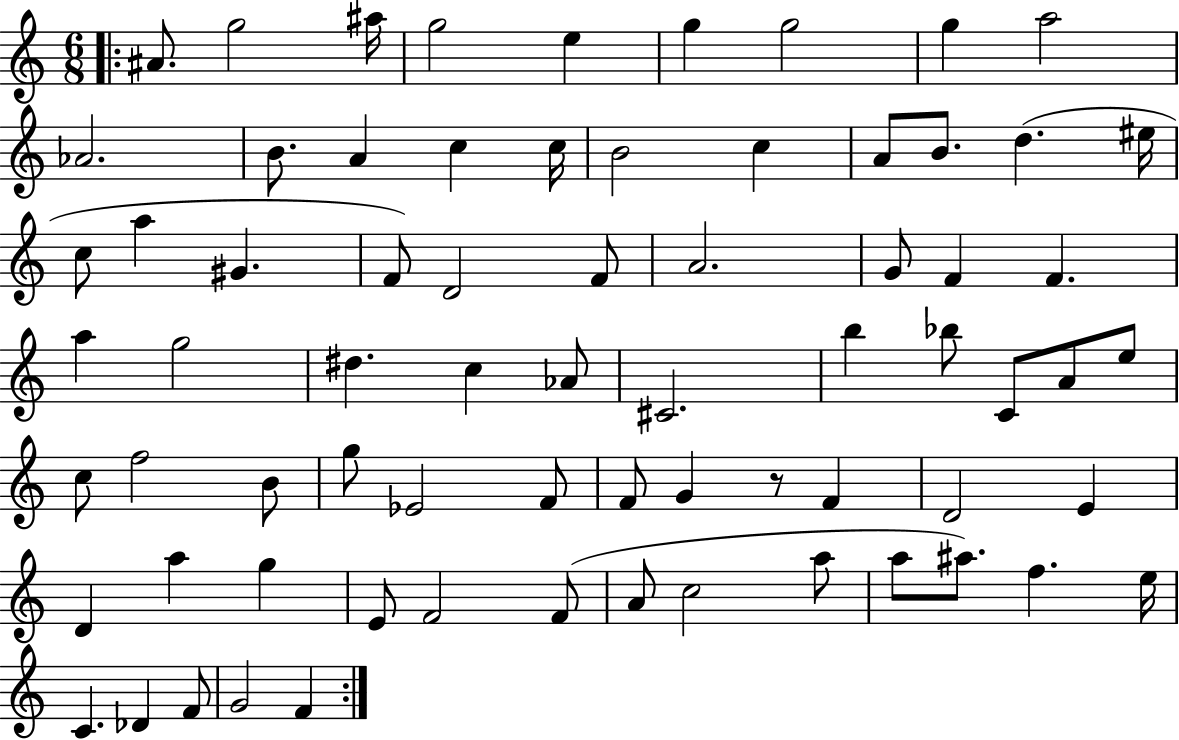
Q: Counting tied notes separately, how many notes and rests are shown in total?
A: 71